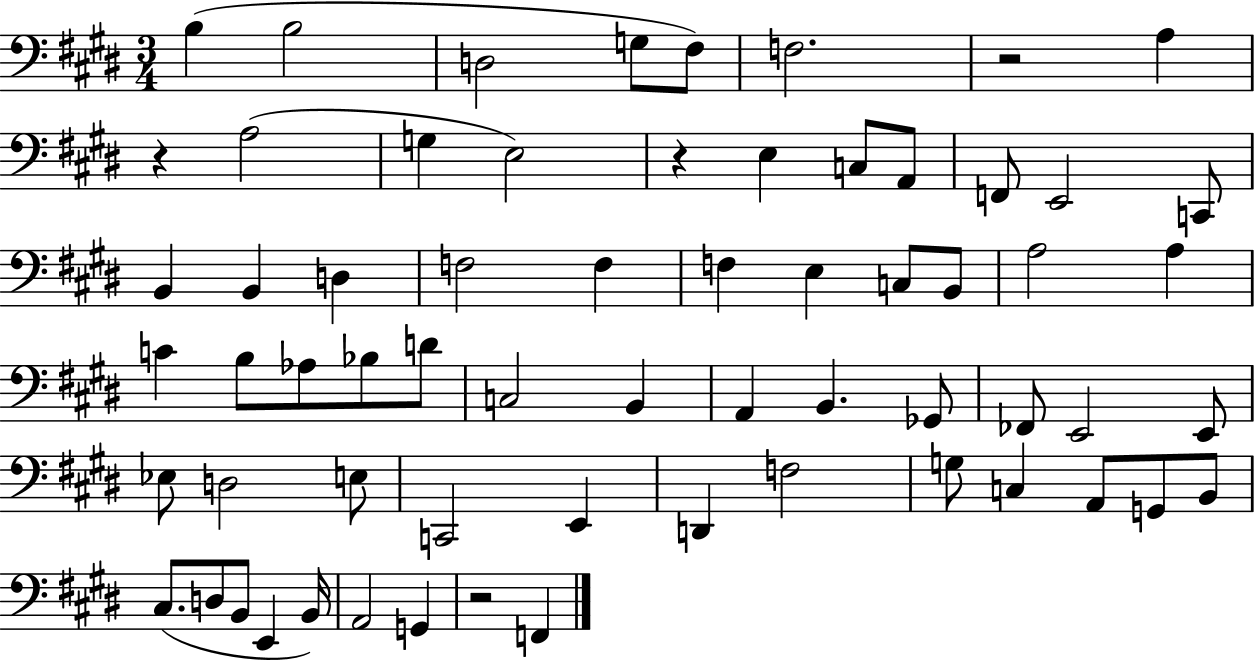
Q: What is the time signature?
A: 3/4